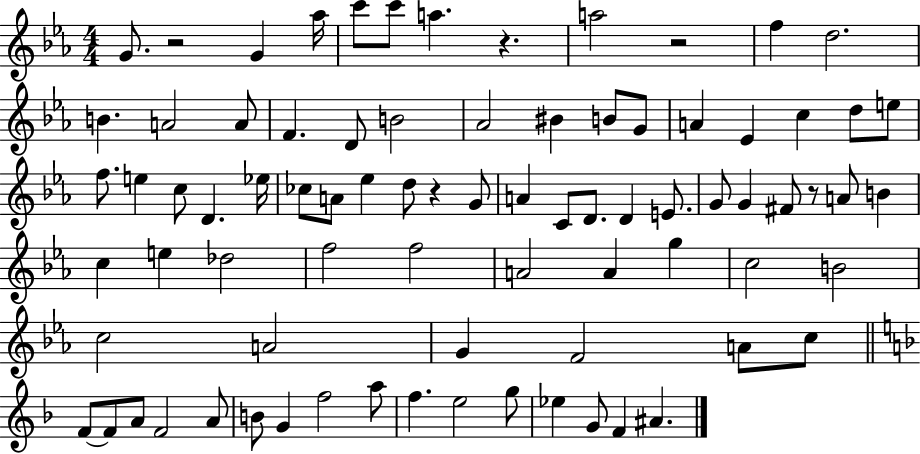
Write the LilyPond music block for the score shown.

{
  \clef treble
  \numericTimeSignature
  \time 4/4
  \key ees \major
  g'8. r2 g'4 aes''16 | c'''8 c'''8 a''4. r4. | a''2 r2 | f''4 d''2. | \break b'4. a'2 a'8 | f'4. d'8 b'2 | aes'2 bis'4 b'8 g'8 | a'4 ees'4 c''4 d''8 e''8 | \break f''8. e''4 c''8 d'4. ees''16 | ces''8 a'8 ees''4 d''8 r4 g'8 | a'4 c'8 d'8. d'4 e'8. | g'8 g'4 fis'8 r8 a'8 b'4 | \break c''4 e''4 des''2 | f''2 f''2 | a'2 a'4 g''4 | c''2 b'2 | \break c''2 a'2 | g'4 f'2 a'8 c''8 | \bar "||" \break \key d \minor f'8~ f'8 a'8 f'2 a'8 | b'8 g'4 f''2 a''8 | f''4. e''2 g''8 | ees''4 g'8 f'4 ais'4. | \break \bar "|."
}